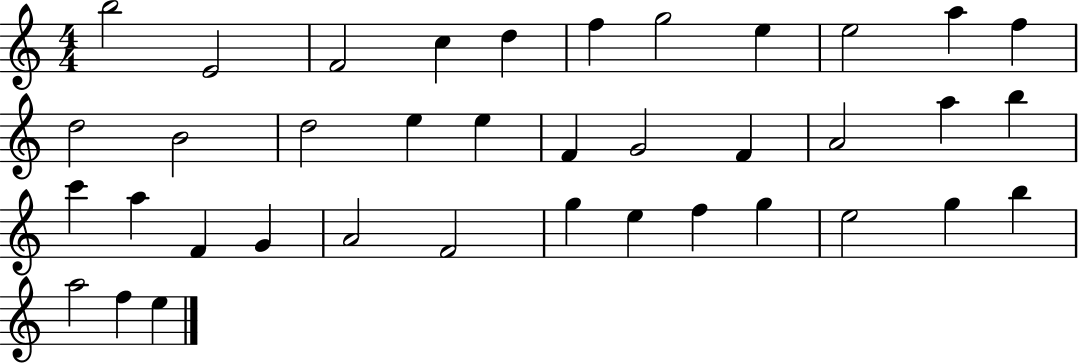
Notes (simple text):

B5/h E4/h F4/h C5/q D5/q F5/q G5/h E5/q E5/h A5/q F5/q D5/h B4/h D5/h E5/q E5/q F4/q G4/h F4/q A4/h A5/q B5/q C6/q A5/q F4/q G4/q A4/h F4/h G5/q E5/q F5/q G5/q E5/h G5/q B5/q A5/h F5/q E5/q